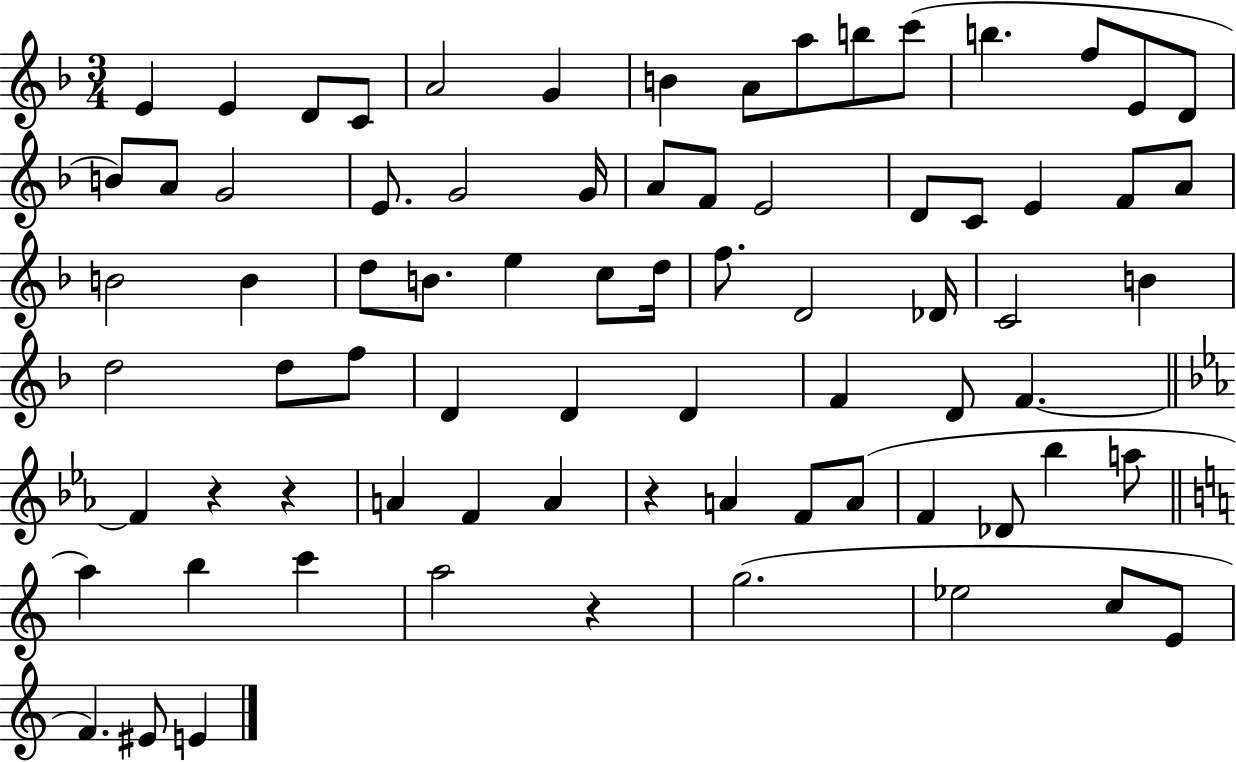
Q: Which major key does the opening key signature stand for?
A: F major